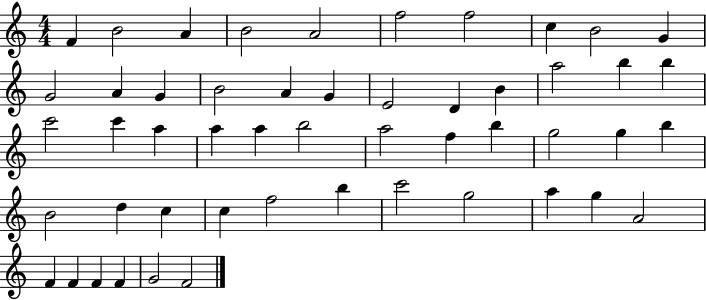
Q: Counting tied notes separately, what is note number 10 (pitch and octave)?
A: G4